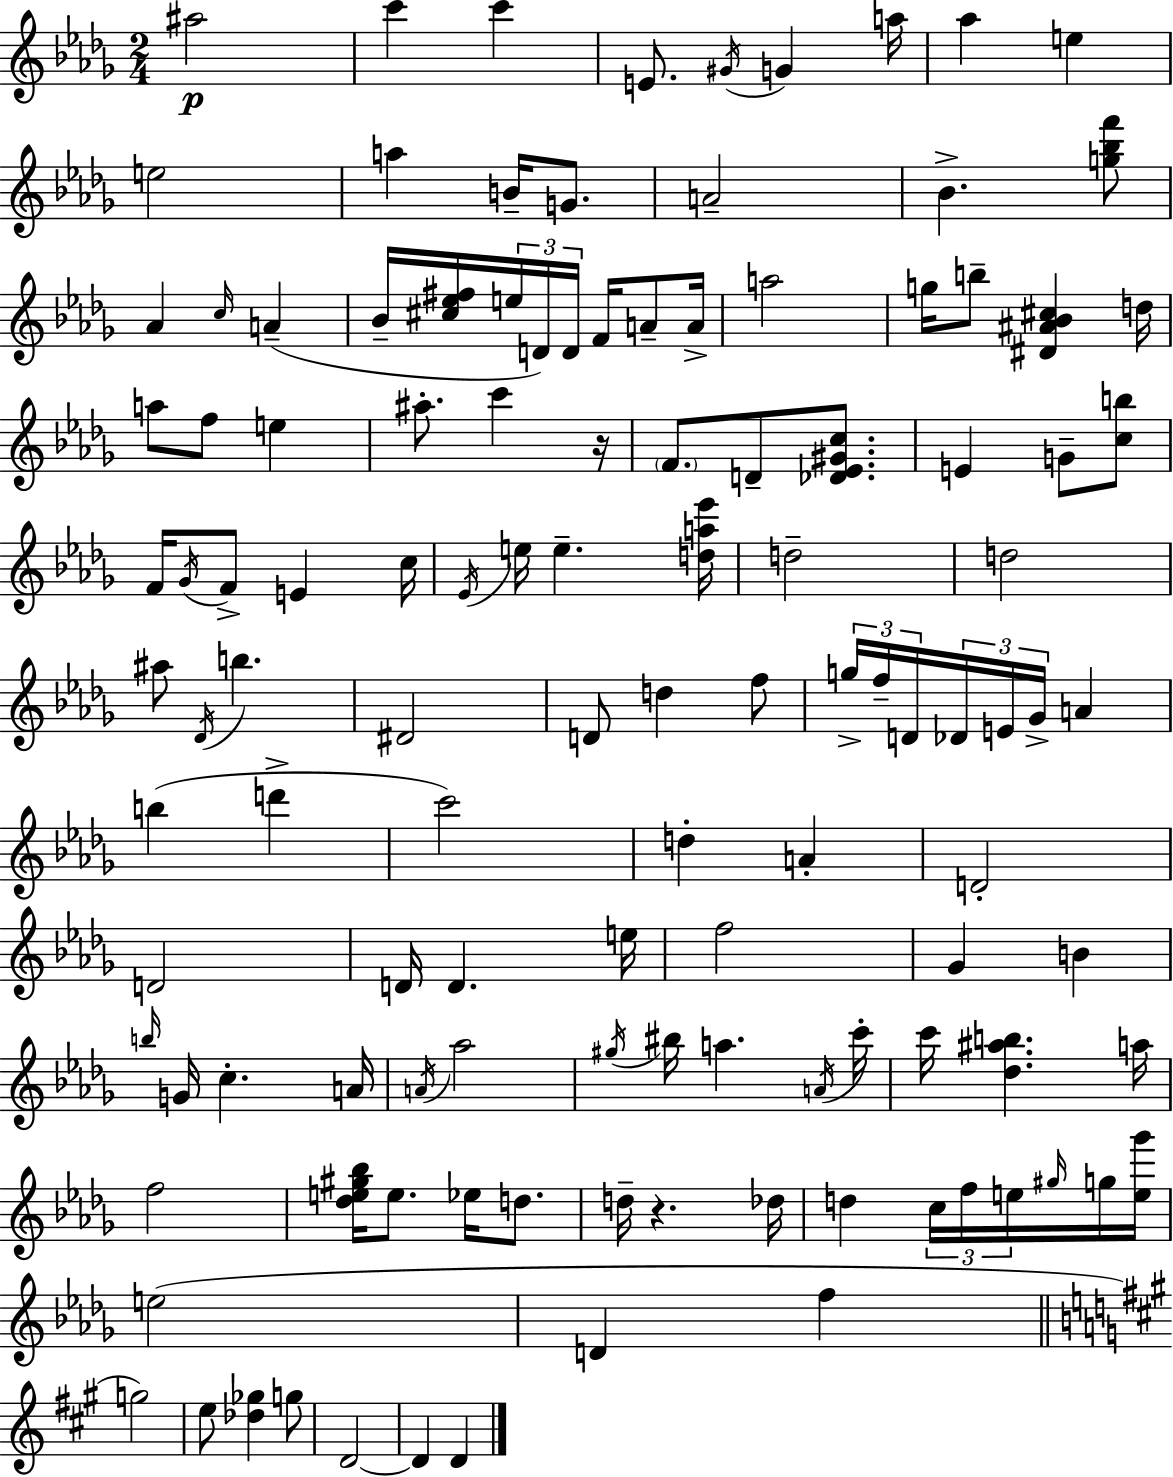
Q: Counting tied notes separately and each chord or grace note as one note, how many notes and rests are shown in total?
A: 121